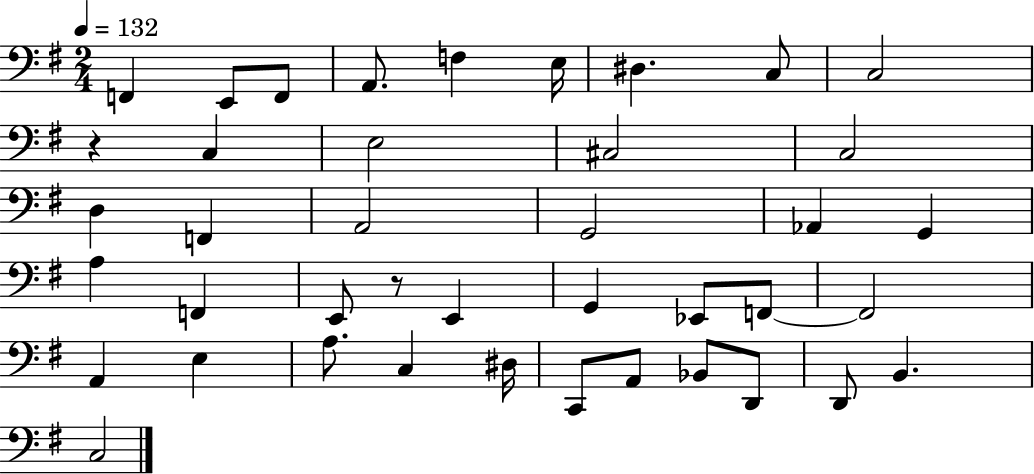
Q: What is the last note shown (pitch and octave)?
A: C3